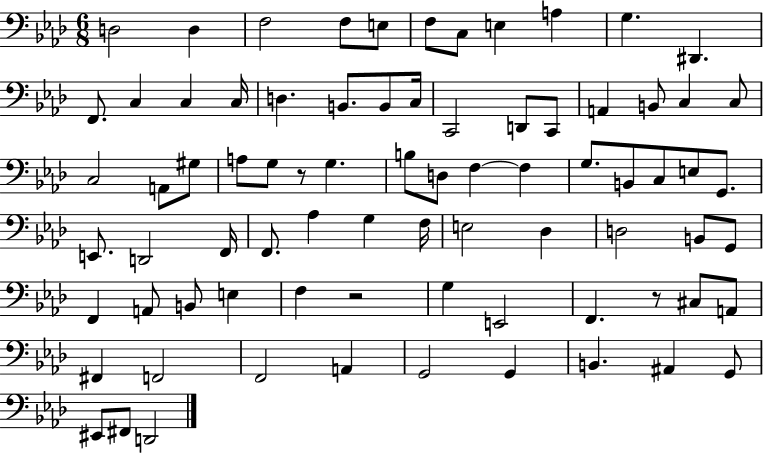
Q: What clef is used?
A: bass